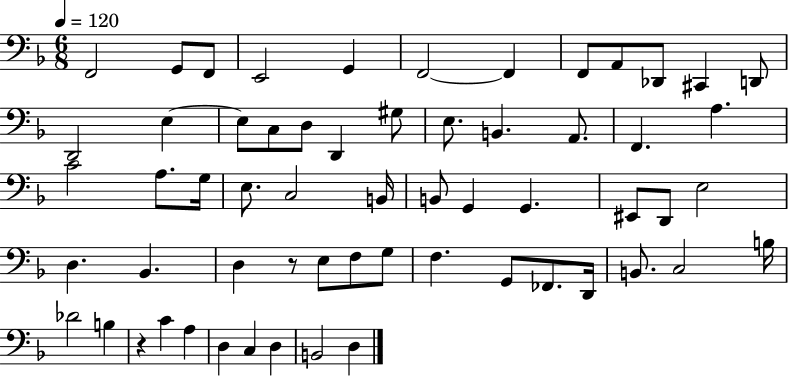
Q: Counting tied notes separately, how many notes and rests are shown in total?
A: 60